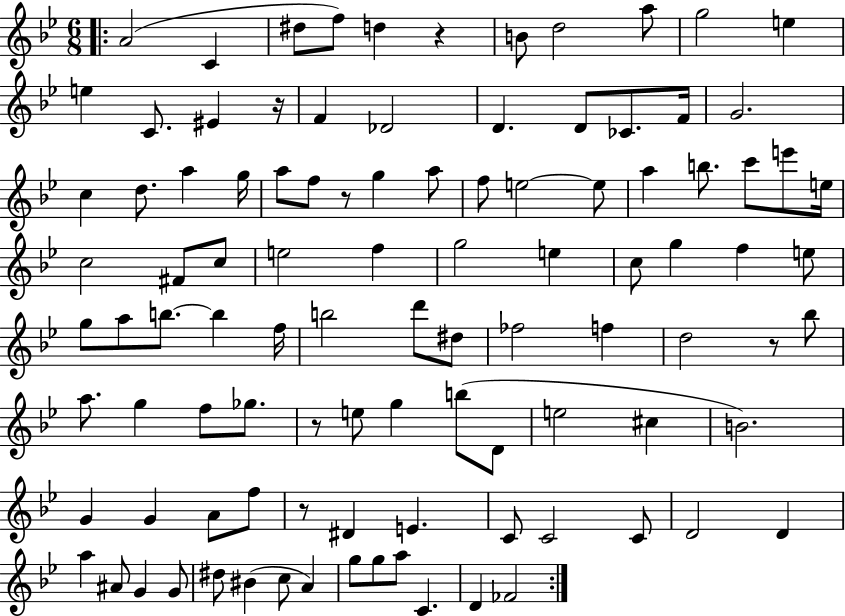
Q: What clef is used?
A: treble